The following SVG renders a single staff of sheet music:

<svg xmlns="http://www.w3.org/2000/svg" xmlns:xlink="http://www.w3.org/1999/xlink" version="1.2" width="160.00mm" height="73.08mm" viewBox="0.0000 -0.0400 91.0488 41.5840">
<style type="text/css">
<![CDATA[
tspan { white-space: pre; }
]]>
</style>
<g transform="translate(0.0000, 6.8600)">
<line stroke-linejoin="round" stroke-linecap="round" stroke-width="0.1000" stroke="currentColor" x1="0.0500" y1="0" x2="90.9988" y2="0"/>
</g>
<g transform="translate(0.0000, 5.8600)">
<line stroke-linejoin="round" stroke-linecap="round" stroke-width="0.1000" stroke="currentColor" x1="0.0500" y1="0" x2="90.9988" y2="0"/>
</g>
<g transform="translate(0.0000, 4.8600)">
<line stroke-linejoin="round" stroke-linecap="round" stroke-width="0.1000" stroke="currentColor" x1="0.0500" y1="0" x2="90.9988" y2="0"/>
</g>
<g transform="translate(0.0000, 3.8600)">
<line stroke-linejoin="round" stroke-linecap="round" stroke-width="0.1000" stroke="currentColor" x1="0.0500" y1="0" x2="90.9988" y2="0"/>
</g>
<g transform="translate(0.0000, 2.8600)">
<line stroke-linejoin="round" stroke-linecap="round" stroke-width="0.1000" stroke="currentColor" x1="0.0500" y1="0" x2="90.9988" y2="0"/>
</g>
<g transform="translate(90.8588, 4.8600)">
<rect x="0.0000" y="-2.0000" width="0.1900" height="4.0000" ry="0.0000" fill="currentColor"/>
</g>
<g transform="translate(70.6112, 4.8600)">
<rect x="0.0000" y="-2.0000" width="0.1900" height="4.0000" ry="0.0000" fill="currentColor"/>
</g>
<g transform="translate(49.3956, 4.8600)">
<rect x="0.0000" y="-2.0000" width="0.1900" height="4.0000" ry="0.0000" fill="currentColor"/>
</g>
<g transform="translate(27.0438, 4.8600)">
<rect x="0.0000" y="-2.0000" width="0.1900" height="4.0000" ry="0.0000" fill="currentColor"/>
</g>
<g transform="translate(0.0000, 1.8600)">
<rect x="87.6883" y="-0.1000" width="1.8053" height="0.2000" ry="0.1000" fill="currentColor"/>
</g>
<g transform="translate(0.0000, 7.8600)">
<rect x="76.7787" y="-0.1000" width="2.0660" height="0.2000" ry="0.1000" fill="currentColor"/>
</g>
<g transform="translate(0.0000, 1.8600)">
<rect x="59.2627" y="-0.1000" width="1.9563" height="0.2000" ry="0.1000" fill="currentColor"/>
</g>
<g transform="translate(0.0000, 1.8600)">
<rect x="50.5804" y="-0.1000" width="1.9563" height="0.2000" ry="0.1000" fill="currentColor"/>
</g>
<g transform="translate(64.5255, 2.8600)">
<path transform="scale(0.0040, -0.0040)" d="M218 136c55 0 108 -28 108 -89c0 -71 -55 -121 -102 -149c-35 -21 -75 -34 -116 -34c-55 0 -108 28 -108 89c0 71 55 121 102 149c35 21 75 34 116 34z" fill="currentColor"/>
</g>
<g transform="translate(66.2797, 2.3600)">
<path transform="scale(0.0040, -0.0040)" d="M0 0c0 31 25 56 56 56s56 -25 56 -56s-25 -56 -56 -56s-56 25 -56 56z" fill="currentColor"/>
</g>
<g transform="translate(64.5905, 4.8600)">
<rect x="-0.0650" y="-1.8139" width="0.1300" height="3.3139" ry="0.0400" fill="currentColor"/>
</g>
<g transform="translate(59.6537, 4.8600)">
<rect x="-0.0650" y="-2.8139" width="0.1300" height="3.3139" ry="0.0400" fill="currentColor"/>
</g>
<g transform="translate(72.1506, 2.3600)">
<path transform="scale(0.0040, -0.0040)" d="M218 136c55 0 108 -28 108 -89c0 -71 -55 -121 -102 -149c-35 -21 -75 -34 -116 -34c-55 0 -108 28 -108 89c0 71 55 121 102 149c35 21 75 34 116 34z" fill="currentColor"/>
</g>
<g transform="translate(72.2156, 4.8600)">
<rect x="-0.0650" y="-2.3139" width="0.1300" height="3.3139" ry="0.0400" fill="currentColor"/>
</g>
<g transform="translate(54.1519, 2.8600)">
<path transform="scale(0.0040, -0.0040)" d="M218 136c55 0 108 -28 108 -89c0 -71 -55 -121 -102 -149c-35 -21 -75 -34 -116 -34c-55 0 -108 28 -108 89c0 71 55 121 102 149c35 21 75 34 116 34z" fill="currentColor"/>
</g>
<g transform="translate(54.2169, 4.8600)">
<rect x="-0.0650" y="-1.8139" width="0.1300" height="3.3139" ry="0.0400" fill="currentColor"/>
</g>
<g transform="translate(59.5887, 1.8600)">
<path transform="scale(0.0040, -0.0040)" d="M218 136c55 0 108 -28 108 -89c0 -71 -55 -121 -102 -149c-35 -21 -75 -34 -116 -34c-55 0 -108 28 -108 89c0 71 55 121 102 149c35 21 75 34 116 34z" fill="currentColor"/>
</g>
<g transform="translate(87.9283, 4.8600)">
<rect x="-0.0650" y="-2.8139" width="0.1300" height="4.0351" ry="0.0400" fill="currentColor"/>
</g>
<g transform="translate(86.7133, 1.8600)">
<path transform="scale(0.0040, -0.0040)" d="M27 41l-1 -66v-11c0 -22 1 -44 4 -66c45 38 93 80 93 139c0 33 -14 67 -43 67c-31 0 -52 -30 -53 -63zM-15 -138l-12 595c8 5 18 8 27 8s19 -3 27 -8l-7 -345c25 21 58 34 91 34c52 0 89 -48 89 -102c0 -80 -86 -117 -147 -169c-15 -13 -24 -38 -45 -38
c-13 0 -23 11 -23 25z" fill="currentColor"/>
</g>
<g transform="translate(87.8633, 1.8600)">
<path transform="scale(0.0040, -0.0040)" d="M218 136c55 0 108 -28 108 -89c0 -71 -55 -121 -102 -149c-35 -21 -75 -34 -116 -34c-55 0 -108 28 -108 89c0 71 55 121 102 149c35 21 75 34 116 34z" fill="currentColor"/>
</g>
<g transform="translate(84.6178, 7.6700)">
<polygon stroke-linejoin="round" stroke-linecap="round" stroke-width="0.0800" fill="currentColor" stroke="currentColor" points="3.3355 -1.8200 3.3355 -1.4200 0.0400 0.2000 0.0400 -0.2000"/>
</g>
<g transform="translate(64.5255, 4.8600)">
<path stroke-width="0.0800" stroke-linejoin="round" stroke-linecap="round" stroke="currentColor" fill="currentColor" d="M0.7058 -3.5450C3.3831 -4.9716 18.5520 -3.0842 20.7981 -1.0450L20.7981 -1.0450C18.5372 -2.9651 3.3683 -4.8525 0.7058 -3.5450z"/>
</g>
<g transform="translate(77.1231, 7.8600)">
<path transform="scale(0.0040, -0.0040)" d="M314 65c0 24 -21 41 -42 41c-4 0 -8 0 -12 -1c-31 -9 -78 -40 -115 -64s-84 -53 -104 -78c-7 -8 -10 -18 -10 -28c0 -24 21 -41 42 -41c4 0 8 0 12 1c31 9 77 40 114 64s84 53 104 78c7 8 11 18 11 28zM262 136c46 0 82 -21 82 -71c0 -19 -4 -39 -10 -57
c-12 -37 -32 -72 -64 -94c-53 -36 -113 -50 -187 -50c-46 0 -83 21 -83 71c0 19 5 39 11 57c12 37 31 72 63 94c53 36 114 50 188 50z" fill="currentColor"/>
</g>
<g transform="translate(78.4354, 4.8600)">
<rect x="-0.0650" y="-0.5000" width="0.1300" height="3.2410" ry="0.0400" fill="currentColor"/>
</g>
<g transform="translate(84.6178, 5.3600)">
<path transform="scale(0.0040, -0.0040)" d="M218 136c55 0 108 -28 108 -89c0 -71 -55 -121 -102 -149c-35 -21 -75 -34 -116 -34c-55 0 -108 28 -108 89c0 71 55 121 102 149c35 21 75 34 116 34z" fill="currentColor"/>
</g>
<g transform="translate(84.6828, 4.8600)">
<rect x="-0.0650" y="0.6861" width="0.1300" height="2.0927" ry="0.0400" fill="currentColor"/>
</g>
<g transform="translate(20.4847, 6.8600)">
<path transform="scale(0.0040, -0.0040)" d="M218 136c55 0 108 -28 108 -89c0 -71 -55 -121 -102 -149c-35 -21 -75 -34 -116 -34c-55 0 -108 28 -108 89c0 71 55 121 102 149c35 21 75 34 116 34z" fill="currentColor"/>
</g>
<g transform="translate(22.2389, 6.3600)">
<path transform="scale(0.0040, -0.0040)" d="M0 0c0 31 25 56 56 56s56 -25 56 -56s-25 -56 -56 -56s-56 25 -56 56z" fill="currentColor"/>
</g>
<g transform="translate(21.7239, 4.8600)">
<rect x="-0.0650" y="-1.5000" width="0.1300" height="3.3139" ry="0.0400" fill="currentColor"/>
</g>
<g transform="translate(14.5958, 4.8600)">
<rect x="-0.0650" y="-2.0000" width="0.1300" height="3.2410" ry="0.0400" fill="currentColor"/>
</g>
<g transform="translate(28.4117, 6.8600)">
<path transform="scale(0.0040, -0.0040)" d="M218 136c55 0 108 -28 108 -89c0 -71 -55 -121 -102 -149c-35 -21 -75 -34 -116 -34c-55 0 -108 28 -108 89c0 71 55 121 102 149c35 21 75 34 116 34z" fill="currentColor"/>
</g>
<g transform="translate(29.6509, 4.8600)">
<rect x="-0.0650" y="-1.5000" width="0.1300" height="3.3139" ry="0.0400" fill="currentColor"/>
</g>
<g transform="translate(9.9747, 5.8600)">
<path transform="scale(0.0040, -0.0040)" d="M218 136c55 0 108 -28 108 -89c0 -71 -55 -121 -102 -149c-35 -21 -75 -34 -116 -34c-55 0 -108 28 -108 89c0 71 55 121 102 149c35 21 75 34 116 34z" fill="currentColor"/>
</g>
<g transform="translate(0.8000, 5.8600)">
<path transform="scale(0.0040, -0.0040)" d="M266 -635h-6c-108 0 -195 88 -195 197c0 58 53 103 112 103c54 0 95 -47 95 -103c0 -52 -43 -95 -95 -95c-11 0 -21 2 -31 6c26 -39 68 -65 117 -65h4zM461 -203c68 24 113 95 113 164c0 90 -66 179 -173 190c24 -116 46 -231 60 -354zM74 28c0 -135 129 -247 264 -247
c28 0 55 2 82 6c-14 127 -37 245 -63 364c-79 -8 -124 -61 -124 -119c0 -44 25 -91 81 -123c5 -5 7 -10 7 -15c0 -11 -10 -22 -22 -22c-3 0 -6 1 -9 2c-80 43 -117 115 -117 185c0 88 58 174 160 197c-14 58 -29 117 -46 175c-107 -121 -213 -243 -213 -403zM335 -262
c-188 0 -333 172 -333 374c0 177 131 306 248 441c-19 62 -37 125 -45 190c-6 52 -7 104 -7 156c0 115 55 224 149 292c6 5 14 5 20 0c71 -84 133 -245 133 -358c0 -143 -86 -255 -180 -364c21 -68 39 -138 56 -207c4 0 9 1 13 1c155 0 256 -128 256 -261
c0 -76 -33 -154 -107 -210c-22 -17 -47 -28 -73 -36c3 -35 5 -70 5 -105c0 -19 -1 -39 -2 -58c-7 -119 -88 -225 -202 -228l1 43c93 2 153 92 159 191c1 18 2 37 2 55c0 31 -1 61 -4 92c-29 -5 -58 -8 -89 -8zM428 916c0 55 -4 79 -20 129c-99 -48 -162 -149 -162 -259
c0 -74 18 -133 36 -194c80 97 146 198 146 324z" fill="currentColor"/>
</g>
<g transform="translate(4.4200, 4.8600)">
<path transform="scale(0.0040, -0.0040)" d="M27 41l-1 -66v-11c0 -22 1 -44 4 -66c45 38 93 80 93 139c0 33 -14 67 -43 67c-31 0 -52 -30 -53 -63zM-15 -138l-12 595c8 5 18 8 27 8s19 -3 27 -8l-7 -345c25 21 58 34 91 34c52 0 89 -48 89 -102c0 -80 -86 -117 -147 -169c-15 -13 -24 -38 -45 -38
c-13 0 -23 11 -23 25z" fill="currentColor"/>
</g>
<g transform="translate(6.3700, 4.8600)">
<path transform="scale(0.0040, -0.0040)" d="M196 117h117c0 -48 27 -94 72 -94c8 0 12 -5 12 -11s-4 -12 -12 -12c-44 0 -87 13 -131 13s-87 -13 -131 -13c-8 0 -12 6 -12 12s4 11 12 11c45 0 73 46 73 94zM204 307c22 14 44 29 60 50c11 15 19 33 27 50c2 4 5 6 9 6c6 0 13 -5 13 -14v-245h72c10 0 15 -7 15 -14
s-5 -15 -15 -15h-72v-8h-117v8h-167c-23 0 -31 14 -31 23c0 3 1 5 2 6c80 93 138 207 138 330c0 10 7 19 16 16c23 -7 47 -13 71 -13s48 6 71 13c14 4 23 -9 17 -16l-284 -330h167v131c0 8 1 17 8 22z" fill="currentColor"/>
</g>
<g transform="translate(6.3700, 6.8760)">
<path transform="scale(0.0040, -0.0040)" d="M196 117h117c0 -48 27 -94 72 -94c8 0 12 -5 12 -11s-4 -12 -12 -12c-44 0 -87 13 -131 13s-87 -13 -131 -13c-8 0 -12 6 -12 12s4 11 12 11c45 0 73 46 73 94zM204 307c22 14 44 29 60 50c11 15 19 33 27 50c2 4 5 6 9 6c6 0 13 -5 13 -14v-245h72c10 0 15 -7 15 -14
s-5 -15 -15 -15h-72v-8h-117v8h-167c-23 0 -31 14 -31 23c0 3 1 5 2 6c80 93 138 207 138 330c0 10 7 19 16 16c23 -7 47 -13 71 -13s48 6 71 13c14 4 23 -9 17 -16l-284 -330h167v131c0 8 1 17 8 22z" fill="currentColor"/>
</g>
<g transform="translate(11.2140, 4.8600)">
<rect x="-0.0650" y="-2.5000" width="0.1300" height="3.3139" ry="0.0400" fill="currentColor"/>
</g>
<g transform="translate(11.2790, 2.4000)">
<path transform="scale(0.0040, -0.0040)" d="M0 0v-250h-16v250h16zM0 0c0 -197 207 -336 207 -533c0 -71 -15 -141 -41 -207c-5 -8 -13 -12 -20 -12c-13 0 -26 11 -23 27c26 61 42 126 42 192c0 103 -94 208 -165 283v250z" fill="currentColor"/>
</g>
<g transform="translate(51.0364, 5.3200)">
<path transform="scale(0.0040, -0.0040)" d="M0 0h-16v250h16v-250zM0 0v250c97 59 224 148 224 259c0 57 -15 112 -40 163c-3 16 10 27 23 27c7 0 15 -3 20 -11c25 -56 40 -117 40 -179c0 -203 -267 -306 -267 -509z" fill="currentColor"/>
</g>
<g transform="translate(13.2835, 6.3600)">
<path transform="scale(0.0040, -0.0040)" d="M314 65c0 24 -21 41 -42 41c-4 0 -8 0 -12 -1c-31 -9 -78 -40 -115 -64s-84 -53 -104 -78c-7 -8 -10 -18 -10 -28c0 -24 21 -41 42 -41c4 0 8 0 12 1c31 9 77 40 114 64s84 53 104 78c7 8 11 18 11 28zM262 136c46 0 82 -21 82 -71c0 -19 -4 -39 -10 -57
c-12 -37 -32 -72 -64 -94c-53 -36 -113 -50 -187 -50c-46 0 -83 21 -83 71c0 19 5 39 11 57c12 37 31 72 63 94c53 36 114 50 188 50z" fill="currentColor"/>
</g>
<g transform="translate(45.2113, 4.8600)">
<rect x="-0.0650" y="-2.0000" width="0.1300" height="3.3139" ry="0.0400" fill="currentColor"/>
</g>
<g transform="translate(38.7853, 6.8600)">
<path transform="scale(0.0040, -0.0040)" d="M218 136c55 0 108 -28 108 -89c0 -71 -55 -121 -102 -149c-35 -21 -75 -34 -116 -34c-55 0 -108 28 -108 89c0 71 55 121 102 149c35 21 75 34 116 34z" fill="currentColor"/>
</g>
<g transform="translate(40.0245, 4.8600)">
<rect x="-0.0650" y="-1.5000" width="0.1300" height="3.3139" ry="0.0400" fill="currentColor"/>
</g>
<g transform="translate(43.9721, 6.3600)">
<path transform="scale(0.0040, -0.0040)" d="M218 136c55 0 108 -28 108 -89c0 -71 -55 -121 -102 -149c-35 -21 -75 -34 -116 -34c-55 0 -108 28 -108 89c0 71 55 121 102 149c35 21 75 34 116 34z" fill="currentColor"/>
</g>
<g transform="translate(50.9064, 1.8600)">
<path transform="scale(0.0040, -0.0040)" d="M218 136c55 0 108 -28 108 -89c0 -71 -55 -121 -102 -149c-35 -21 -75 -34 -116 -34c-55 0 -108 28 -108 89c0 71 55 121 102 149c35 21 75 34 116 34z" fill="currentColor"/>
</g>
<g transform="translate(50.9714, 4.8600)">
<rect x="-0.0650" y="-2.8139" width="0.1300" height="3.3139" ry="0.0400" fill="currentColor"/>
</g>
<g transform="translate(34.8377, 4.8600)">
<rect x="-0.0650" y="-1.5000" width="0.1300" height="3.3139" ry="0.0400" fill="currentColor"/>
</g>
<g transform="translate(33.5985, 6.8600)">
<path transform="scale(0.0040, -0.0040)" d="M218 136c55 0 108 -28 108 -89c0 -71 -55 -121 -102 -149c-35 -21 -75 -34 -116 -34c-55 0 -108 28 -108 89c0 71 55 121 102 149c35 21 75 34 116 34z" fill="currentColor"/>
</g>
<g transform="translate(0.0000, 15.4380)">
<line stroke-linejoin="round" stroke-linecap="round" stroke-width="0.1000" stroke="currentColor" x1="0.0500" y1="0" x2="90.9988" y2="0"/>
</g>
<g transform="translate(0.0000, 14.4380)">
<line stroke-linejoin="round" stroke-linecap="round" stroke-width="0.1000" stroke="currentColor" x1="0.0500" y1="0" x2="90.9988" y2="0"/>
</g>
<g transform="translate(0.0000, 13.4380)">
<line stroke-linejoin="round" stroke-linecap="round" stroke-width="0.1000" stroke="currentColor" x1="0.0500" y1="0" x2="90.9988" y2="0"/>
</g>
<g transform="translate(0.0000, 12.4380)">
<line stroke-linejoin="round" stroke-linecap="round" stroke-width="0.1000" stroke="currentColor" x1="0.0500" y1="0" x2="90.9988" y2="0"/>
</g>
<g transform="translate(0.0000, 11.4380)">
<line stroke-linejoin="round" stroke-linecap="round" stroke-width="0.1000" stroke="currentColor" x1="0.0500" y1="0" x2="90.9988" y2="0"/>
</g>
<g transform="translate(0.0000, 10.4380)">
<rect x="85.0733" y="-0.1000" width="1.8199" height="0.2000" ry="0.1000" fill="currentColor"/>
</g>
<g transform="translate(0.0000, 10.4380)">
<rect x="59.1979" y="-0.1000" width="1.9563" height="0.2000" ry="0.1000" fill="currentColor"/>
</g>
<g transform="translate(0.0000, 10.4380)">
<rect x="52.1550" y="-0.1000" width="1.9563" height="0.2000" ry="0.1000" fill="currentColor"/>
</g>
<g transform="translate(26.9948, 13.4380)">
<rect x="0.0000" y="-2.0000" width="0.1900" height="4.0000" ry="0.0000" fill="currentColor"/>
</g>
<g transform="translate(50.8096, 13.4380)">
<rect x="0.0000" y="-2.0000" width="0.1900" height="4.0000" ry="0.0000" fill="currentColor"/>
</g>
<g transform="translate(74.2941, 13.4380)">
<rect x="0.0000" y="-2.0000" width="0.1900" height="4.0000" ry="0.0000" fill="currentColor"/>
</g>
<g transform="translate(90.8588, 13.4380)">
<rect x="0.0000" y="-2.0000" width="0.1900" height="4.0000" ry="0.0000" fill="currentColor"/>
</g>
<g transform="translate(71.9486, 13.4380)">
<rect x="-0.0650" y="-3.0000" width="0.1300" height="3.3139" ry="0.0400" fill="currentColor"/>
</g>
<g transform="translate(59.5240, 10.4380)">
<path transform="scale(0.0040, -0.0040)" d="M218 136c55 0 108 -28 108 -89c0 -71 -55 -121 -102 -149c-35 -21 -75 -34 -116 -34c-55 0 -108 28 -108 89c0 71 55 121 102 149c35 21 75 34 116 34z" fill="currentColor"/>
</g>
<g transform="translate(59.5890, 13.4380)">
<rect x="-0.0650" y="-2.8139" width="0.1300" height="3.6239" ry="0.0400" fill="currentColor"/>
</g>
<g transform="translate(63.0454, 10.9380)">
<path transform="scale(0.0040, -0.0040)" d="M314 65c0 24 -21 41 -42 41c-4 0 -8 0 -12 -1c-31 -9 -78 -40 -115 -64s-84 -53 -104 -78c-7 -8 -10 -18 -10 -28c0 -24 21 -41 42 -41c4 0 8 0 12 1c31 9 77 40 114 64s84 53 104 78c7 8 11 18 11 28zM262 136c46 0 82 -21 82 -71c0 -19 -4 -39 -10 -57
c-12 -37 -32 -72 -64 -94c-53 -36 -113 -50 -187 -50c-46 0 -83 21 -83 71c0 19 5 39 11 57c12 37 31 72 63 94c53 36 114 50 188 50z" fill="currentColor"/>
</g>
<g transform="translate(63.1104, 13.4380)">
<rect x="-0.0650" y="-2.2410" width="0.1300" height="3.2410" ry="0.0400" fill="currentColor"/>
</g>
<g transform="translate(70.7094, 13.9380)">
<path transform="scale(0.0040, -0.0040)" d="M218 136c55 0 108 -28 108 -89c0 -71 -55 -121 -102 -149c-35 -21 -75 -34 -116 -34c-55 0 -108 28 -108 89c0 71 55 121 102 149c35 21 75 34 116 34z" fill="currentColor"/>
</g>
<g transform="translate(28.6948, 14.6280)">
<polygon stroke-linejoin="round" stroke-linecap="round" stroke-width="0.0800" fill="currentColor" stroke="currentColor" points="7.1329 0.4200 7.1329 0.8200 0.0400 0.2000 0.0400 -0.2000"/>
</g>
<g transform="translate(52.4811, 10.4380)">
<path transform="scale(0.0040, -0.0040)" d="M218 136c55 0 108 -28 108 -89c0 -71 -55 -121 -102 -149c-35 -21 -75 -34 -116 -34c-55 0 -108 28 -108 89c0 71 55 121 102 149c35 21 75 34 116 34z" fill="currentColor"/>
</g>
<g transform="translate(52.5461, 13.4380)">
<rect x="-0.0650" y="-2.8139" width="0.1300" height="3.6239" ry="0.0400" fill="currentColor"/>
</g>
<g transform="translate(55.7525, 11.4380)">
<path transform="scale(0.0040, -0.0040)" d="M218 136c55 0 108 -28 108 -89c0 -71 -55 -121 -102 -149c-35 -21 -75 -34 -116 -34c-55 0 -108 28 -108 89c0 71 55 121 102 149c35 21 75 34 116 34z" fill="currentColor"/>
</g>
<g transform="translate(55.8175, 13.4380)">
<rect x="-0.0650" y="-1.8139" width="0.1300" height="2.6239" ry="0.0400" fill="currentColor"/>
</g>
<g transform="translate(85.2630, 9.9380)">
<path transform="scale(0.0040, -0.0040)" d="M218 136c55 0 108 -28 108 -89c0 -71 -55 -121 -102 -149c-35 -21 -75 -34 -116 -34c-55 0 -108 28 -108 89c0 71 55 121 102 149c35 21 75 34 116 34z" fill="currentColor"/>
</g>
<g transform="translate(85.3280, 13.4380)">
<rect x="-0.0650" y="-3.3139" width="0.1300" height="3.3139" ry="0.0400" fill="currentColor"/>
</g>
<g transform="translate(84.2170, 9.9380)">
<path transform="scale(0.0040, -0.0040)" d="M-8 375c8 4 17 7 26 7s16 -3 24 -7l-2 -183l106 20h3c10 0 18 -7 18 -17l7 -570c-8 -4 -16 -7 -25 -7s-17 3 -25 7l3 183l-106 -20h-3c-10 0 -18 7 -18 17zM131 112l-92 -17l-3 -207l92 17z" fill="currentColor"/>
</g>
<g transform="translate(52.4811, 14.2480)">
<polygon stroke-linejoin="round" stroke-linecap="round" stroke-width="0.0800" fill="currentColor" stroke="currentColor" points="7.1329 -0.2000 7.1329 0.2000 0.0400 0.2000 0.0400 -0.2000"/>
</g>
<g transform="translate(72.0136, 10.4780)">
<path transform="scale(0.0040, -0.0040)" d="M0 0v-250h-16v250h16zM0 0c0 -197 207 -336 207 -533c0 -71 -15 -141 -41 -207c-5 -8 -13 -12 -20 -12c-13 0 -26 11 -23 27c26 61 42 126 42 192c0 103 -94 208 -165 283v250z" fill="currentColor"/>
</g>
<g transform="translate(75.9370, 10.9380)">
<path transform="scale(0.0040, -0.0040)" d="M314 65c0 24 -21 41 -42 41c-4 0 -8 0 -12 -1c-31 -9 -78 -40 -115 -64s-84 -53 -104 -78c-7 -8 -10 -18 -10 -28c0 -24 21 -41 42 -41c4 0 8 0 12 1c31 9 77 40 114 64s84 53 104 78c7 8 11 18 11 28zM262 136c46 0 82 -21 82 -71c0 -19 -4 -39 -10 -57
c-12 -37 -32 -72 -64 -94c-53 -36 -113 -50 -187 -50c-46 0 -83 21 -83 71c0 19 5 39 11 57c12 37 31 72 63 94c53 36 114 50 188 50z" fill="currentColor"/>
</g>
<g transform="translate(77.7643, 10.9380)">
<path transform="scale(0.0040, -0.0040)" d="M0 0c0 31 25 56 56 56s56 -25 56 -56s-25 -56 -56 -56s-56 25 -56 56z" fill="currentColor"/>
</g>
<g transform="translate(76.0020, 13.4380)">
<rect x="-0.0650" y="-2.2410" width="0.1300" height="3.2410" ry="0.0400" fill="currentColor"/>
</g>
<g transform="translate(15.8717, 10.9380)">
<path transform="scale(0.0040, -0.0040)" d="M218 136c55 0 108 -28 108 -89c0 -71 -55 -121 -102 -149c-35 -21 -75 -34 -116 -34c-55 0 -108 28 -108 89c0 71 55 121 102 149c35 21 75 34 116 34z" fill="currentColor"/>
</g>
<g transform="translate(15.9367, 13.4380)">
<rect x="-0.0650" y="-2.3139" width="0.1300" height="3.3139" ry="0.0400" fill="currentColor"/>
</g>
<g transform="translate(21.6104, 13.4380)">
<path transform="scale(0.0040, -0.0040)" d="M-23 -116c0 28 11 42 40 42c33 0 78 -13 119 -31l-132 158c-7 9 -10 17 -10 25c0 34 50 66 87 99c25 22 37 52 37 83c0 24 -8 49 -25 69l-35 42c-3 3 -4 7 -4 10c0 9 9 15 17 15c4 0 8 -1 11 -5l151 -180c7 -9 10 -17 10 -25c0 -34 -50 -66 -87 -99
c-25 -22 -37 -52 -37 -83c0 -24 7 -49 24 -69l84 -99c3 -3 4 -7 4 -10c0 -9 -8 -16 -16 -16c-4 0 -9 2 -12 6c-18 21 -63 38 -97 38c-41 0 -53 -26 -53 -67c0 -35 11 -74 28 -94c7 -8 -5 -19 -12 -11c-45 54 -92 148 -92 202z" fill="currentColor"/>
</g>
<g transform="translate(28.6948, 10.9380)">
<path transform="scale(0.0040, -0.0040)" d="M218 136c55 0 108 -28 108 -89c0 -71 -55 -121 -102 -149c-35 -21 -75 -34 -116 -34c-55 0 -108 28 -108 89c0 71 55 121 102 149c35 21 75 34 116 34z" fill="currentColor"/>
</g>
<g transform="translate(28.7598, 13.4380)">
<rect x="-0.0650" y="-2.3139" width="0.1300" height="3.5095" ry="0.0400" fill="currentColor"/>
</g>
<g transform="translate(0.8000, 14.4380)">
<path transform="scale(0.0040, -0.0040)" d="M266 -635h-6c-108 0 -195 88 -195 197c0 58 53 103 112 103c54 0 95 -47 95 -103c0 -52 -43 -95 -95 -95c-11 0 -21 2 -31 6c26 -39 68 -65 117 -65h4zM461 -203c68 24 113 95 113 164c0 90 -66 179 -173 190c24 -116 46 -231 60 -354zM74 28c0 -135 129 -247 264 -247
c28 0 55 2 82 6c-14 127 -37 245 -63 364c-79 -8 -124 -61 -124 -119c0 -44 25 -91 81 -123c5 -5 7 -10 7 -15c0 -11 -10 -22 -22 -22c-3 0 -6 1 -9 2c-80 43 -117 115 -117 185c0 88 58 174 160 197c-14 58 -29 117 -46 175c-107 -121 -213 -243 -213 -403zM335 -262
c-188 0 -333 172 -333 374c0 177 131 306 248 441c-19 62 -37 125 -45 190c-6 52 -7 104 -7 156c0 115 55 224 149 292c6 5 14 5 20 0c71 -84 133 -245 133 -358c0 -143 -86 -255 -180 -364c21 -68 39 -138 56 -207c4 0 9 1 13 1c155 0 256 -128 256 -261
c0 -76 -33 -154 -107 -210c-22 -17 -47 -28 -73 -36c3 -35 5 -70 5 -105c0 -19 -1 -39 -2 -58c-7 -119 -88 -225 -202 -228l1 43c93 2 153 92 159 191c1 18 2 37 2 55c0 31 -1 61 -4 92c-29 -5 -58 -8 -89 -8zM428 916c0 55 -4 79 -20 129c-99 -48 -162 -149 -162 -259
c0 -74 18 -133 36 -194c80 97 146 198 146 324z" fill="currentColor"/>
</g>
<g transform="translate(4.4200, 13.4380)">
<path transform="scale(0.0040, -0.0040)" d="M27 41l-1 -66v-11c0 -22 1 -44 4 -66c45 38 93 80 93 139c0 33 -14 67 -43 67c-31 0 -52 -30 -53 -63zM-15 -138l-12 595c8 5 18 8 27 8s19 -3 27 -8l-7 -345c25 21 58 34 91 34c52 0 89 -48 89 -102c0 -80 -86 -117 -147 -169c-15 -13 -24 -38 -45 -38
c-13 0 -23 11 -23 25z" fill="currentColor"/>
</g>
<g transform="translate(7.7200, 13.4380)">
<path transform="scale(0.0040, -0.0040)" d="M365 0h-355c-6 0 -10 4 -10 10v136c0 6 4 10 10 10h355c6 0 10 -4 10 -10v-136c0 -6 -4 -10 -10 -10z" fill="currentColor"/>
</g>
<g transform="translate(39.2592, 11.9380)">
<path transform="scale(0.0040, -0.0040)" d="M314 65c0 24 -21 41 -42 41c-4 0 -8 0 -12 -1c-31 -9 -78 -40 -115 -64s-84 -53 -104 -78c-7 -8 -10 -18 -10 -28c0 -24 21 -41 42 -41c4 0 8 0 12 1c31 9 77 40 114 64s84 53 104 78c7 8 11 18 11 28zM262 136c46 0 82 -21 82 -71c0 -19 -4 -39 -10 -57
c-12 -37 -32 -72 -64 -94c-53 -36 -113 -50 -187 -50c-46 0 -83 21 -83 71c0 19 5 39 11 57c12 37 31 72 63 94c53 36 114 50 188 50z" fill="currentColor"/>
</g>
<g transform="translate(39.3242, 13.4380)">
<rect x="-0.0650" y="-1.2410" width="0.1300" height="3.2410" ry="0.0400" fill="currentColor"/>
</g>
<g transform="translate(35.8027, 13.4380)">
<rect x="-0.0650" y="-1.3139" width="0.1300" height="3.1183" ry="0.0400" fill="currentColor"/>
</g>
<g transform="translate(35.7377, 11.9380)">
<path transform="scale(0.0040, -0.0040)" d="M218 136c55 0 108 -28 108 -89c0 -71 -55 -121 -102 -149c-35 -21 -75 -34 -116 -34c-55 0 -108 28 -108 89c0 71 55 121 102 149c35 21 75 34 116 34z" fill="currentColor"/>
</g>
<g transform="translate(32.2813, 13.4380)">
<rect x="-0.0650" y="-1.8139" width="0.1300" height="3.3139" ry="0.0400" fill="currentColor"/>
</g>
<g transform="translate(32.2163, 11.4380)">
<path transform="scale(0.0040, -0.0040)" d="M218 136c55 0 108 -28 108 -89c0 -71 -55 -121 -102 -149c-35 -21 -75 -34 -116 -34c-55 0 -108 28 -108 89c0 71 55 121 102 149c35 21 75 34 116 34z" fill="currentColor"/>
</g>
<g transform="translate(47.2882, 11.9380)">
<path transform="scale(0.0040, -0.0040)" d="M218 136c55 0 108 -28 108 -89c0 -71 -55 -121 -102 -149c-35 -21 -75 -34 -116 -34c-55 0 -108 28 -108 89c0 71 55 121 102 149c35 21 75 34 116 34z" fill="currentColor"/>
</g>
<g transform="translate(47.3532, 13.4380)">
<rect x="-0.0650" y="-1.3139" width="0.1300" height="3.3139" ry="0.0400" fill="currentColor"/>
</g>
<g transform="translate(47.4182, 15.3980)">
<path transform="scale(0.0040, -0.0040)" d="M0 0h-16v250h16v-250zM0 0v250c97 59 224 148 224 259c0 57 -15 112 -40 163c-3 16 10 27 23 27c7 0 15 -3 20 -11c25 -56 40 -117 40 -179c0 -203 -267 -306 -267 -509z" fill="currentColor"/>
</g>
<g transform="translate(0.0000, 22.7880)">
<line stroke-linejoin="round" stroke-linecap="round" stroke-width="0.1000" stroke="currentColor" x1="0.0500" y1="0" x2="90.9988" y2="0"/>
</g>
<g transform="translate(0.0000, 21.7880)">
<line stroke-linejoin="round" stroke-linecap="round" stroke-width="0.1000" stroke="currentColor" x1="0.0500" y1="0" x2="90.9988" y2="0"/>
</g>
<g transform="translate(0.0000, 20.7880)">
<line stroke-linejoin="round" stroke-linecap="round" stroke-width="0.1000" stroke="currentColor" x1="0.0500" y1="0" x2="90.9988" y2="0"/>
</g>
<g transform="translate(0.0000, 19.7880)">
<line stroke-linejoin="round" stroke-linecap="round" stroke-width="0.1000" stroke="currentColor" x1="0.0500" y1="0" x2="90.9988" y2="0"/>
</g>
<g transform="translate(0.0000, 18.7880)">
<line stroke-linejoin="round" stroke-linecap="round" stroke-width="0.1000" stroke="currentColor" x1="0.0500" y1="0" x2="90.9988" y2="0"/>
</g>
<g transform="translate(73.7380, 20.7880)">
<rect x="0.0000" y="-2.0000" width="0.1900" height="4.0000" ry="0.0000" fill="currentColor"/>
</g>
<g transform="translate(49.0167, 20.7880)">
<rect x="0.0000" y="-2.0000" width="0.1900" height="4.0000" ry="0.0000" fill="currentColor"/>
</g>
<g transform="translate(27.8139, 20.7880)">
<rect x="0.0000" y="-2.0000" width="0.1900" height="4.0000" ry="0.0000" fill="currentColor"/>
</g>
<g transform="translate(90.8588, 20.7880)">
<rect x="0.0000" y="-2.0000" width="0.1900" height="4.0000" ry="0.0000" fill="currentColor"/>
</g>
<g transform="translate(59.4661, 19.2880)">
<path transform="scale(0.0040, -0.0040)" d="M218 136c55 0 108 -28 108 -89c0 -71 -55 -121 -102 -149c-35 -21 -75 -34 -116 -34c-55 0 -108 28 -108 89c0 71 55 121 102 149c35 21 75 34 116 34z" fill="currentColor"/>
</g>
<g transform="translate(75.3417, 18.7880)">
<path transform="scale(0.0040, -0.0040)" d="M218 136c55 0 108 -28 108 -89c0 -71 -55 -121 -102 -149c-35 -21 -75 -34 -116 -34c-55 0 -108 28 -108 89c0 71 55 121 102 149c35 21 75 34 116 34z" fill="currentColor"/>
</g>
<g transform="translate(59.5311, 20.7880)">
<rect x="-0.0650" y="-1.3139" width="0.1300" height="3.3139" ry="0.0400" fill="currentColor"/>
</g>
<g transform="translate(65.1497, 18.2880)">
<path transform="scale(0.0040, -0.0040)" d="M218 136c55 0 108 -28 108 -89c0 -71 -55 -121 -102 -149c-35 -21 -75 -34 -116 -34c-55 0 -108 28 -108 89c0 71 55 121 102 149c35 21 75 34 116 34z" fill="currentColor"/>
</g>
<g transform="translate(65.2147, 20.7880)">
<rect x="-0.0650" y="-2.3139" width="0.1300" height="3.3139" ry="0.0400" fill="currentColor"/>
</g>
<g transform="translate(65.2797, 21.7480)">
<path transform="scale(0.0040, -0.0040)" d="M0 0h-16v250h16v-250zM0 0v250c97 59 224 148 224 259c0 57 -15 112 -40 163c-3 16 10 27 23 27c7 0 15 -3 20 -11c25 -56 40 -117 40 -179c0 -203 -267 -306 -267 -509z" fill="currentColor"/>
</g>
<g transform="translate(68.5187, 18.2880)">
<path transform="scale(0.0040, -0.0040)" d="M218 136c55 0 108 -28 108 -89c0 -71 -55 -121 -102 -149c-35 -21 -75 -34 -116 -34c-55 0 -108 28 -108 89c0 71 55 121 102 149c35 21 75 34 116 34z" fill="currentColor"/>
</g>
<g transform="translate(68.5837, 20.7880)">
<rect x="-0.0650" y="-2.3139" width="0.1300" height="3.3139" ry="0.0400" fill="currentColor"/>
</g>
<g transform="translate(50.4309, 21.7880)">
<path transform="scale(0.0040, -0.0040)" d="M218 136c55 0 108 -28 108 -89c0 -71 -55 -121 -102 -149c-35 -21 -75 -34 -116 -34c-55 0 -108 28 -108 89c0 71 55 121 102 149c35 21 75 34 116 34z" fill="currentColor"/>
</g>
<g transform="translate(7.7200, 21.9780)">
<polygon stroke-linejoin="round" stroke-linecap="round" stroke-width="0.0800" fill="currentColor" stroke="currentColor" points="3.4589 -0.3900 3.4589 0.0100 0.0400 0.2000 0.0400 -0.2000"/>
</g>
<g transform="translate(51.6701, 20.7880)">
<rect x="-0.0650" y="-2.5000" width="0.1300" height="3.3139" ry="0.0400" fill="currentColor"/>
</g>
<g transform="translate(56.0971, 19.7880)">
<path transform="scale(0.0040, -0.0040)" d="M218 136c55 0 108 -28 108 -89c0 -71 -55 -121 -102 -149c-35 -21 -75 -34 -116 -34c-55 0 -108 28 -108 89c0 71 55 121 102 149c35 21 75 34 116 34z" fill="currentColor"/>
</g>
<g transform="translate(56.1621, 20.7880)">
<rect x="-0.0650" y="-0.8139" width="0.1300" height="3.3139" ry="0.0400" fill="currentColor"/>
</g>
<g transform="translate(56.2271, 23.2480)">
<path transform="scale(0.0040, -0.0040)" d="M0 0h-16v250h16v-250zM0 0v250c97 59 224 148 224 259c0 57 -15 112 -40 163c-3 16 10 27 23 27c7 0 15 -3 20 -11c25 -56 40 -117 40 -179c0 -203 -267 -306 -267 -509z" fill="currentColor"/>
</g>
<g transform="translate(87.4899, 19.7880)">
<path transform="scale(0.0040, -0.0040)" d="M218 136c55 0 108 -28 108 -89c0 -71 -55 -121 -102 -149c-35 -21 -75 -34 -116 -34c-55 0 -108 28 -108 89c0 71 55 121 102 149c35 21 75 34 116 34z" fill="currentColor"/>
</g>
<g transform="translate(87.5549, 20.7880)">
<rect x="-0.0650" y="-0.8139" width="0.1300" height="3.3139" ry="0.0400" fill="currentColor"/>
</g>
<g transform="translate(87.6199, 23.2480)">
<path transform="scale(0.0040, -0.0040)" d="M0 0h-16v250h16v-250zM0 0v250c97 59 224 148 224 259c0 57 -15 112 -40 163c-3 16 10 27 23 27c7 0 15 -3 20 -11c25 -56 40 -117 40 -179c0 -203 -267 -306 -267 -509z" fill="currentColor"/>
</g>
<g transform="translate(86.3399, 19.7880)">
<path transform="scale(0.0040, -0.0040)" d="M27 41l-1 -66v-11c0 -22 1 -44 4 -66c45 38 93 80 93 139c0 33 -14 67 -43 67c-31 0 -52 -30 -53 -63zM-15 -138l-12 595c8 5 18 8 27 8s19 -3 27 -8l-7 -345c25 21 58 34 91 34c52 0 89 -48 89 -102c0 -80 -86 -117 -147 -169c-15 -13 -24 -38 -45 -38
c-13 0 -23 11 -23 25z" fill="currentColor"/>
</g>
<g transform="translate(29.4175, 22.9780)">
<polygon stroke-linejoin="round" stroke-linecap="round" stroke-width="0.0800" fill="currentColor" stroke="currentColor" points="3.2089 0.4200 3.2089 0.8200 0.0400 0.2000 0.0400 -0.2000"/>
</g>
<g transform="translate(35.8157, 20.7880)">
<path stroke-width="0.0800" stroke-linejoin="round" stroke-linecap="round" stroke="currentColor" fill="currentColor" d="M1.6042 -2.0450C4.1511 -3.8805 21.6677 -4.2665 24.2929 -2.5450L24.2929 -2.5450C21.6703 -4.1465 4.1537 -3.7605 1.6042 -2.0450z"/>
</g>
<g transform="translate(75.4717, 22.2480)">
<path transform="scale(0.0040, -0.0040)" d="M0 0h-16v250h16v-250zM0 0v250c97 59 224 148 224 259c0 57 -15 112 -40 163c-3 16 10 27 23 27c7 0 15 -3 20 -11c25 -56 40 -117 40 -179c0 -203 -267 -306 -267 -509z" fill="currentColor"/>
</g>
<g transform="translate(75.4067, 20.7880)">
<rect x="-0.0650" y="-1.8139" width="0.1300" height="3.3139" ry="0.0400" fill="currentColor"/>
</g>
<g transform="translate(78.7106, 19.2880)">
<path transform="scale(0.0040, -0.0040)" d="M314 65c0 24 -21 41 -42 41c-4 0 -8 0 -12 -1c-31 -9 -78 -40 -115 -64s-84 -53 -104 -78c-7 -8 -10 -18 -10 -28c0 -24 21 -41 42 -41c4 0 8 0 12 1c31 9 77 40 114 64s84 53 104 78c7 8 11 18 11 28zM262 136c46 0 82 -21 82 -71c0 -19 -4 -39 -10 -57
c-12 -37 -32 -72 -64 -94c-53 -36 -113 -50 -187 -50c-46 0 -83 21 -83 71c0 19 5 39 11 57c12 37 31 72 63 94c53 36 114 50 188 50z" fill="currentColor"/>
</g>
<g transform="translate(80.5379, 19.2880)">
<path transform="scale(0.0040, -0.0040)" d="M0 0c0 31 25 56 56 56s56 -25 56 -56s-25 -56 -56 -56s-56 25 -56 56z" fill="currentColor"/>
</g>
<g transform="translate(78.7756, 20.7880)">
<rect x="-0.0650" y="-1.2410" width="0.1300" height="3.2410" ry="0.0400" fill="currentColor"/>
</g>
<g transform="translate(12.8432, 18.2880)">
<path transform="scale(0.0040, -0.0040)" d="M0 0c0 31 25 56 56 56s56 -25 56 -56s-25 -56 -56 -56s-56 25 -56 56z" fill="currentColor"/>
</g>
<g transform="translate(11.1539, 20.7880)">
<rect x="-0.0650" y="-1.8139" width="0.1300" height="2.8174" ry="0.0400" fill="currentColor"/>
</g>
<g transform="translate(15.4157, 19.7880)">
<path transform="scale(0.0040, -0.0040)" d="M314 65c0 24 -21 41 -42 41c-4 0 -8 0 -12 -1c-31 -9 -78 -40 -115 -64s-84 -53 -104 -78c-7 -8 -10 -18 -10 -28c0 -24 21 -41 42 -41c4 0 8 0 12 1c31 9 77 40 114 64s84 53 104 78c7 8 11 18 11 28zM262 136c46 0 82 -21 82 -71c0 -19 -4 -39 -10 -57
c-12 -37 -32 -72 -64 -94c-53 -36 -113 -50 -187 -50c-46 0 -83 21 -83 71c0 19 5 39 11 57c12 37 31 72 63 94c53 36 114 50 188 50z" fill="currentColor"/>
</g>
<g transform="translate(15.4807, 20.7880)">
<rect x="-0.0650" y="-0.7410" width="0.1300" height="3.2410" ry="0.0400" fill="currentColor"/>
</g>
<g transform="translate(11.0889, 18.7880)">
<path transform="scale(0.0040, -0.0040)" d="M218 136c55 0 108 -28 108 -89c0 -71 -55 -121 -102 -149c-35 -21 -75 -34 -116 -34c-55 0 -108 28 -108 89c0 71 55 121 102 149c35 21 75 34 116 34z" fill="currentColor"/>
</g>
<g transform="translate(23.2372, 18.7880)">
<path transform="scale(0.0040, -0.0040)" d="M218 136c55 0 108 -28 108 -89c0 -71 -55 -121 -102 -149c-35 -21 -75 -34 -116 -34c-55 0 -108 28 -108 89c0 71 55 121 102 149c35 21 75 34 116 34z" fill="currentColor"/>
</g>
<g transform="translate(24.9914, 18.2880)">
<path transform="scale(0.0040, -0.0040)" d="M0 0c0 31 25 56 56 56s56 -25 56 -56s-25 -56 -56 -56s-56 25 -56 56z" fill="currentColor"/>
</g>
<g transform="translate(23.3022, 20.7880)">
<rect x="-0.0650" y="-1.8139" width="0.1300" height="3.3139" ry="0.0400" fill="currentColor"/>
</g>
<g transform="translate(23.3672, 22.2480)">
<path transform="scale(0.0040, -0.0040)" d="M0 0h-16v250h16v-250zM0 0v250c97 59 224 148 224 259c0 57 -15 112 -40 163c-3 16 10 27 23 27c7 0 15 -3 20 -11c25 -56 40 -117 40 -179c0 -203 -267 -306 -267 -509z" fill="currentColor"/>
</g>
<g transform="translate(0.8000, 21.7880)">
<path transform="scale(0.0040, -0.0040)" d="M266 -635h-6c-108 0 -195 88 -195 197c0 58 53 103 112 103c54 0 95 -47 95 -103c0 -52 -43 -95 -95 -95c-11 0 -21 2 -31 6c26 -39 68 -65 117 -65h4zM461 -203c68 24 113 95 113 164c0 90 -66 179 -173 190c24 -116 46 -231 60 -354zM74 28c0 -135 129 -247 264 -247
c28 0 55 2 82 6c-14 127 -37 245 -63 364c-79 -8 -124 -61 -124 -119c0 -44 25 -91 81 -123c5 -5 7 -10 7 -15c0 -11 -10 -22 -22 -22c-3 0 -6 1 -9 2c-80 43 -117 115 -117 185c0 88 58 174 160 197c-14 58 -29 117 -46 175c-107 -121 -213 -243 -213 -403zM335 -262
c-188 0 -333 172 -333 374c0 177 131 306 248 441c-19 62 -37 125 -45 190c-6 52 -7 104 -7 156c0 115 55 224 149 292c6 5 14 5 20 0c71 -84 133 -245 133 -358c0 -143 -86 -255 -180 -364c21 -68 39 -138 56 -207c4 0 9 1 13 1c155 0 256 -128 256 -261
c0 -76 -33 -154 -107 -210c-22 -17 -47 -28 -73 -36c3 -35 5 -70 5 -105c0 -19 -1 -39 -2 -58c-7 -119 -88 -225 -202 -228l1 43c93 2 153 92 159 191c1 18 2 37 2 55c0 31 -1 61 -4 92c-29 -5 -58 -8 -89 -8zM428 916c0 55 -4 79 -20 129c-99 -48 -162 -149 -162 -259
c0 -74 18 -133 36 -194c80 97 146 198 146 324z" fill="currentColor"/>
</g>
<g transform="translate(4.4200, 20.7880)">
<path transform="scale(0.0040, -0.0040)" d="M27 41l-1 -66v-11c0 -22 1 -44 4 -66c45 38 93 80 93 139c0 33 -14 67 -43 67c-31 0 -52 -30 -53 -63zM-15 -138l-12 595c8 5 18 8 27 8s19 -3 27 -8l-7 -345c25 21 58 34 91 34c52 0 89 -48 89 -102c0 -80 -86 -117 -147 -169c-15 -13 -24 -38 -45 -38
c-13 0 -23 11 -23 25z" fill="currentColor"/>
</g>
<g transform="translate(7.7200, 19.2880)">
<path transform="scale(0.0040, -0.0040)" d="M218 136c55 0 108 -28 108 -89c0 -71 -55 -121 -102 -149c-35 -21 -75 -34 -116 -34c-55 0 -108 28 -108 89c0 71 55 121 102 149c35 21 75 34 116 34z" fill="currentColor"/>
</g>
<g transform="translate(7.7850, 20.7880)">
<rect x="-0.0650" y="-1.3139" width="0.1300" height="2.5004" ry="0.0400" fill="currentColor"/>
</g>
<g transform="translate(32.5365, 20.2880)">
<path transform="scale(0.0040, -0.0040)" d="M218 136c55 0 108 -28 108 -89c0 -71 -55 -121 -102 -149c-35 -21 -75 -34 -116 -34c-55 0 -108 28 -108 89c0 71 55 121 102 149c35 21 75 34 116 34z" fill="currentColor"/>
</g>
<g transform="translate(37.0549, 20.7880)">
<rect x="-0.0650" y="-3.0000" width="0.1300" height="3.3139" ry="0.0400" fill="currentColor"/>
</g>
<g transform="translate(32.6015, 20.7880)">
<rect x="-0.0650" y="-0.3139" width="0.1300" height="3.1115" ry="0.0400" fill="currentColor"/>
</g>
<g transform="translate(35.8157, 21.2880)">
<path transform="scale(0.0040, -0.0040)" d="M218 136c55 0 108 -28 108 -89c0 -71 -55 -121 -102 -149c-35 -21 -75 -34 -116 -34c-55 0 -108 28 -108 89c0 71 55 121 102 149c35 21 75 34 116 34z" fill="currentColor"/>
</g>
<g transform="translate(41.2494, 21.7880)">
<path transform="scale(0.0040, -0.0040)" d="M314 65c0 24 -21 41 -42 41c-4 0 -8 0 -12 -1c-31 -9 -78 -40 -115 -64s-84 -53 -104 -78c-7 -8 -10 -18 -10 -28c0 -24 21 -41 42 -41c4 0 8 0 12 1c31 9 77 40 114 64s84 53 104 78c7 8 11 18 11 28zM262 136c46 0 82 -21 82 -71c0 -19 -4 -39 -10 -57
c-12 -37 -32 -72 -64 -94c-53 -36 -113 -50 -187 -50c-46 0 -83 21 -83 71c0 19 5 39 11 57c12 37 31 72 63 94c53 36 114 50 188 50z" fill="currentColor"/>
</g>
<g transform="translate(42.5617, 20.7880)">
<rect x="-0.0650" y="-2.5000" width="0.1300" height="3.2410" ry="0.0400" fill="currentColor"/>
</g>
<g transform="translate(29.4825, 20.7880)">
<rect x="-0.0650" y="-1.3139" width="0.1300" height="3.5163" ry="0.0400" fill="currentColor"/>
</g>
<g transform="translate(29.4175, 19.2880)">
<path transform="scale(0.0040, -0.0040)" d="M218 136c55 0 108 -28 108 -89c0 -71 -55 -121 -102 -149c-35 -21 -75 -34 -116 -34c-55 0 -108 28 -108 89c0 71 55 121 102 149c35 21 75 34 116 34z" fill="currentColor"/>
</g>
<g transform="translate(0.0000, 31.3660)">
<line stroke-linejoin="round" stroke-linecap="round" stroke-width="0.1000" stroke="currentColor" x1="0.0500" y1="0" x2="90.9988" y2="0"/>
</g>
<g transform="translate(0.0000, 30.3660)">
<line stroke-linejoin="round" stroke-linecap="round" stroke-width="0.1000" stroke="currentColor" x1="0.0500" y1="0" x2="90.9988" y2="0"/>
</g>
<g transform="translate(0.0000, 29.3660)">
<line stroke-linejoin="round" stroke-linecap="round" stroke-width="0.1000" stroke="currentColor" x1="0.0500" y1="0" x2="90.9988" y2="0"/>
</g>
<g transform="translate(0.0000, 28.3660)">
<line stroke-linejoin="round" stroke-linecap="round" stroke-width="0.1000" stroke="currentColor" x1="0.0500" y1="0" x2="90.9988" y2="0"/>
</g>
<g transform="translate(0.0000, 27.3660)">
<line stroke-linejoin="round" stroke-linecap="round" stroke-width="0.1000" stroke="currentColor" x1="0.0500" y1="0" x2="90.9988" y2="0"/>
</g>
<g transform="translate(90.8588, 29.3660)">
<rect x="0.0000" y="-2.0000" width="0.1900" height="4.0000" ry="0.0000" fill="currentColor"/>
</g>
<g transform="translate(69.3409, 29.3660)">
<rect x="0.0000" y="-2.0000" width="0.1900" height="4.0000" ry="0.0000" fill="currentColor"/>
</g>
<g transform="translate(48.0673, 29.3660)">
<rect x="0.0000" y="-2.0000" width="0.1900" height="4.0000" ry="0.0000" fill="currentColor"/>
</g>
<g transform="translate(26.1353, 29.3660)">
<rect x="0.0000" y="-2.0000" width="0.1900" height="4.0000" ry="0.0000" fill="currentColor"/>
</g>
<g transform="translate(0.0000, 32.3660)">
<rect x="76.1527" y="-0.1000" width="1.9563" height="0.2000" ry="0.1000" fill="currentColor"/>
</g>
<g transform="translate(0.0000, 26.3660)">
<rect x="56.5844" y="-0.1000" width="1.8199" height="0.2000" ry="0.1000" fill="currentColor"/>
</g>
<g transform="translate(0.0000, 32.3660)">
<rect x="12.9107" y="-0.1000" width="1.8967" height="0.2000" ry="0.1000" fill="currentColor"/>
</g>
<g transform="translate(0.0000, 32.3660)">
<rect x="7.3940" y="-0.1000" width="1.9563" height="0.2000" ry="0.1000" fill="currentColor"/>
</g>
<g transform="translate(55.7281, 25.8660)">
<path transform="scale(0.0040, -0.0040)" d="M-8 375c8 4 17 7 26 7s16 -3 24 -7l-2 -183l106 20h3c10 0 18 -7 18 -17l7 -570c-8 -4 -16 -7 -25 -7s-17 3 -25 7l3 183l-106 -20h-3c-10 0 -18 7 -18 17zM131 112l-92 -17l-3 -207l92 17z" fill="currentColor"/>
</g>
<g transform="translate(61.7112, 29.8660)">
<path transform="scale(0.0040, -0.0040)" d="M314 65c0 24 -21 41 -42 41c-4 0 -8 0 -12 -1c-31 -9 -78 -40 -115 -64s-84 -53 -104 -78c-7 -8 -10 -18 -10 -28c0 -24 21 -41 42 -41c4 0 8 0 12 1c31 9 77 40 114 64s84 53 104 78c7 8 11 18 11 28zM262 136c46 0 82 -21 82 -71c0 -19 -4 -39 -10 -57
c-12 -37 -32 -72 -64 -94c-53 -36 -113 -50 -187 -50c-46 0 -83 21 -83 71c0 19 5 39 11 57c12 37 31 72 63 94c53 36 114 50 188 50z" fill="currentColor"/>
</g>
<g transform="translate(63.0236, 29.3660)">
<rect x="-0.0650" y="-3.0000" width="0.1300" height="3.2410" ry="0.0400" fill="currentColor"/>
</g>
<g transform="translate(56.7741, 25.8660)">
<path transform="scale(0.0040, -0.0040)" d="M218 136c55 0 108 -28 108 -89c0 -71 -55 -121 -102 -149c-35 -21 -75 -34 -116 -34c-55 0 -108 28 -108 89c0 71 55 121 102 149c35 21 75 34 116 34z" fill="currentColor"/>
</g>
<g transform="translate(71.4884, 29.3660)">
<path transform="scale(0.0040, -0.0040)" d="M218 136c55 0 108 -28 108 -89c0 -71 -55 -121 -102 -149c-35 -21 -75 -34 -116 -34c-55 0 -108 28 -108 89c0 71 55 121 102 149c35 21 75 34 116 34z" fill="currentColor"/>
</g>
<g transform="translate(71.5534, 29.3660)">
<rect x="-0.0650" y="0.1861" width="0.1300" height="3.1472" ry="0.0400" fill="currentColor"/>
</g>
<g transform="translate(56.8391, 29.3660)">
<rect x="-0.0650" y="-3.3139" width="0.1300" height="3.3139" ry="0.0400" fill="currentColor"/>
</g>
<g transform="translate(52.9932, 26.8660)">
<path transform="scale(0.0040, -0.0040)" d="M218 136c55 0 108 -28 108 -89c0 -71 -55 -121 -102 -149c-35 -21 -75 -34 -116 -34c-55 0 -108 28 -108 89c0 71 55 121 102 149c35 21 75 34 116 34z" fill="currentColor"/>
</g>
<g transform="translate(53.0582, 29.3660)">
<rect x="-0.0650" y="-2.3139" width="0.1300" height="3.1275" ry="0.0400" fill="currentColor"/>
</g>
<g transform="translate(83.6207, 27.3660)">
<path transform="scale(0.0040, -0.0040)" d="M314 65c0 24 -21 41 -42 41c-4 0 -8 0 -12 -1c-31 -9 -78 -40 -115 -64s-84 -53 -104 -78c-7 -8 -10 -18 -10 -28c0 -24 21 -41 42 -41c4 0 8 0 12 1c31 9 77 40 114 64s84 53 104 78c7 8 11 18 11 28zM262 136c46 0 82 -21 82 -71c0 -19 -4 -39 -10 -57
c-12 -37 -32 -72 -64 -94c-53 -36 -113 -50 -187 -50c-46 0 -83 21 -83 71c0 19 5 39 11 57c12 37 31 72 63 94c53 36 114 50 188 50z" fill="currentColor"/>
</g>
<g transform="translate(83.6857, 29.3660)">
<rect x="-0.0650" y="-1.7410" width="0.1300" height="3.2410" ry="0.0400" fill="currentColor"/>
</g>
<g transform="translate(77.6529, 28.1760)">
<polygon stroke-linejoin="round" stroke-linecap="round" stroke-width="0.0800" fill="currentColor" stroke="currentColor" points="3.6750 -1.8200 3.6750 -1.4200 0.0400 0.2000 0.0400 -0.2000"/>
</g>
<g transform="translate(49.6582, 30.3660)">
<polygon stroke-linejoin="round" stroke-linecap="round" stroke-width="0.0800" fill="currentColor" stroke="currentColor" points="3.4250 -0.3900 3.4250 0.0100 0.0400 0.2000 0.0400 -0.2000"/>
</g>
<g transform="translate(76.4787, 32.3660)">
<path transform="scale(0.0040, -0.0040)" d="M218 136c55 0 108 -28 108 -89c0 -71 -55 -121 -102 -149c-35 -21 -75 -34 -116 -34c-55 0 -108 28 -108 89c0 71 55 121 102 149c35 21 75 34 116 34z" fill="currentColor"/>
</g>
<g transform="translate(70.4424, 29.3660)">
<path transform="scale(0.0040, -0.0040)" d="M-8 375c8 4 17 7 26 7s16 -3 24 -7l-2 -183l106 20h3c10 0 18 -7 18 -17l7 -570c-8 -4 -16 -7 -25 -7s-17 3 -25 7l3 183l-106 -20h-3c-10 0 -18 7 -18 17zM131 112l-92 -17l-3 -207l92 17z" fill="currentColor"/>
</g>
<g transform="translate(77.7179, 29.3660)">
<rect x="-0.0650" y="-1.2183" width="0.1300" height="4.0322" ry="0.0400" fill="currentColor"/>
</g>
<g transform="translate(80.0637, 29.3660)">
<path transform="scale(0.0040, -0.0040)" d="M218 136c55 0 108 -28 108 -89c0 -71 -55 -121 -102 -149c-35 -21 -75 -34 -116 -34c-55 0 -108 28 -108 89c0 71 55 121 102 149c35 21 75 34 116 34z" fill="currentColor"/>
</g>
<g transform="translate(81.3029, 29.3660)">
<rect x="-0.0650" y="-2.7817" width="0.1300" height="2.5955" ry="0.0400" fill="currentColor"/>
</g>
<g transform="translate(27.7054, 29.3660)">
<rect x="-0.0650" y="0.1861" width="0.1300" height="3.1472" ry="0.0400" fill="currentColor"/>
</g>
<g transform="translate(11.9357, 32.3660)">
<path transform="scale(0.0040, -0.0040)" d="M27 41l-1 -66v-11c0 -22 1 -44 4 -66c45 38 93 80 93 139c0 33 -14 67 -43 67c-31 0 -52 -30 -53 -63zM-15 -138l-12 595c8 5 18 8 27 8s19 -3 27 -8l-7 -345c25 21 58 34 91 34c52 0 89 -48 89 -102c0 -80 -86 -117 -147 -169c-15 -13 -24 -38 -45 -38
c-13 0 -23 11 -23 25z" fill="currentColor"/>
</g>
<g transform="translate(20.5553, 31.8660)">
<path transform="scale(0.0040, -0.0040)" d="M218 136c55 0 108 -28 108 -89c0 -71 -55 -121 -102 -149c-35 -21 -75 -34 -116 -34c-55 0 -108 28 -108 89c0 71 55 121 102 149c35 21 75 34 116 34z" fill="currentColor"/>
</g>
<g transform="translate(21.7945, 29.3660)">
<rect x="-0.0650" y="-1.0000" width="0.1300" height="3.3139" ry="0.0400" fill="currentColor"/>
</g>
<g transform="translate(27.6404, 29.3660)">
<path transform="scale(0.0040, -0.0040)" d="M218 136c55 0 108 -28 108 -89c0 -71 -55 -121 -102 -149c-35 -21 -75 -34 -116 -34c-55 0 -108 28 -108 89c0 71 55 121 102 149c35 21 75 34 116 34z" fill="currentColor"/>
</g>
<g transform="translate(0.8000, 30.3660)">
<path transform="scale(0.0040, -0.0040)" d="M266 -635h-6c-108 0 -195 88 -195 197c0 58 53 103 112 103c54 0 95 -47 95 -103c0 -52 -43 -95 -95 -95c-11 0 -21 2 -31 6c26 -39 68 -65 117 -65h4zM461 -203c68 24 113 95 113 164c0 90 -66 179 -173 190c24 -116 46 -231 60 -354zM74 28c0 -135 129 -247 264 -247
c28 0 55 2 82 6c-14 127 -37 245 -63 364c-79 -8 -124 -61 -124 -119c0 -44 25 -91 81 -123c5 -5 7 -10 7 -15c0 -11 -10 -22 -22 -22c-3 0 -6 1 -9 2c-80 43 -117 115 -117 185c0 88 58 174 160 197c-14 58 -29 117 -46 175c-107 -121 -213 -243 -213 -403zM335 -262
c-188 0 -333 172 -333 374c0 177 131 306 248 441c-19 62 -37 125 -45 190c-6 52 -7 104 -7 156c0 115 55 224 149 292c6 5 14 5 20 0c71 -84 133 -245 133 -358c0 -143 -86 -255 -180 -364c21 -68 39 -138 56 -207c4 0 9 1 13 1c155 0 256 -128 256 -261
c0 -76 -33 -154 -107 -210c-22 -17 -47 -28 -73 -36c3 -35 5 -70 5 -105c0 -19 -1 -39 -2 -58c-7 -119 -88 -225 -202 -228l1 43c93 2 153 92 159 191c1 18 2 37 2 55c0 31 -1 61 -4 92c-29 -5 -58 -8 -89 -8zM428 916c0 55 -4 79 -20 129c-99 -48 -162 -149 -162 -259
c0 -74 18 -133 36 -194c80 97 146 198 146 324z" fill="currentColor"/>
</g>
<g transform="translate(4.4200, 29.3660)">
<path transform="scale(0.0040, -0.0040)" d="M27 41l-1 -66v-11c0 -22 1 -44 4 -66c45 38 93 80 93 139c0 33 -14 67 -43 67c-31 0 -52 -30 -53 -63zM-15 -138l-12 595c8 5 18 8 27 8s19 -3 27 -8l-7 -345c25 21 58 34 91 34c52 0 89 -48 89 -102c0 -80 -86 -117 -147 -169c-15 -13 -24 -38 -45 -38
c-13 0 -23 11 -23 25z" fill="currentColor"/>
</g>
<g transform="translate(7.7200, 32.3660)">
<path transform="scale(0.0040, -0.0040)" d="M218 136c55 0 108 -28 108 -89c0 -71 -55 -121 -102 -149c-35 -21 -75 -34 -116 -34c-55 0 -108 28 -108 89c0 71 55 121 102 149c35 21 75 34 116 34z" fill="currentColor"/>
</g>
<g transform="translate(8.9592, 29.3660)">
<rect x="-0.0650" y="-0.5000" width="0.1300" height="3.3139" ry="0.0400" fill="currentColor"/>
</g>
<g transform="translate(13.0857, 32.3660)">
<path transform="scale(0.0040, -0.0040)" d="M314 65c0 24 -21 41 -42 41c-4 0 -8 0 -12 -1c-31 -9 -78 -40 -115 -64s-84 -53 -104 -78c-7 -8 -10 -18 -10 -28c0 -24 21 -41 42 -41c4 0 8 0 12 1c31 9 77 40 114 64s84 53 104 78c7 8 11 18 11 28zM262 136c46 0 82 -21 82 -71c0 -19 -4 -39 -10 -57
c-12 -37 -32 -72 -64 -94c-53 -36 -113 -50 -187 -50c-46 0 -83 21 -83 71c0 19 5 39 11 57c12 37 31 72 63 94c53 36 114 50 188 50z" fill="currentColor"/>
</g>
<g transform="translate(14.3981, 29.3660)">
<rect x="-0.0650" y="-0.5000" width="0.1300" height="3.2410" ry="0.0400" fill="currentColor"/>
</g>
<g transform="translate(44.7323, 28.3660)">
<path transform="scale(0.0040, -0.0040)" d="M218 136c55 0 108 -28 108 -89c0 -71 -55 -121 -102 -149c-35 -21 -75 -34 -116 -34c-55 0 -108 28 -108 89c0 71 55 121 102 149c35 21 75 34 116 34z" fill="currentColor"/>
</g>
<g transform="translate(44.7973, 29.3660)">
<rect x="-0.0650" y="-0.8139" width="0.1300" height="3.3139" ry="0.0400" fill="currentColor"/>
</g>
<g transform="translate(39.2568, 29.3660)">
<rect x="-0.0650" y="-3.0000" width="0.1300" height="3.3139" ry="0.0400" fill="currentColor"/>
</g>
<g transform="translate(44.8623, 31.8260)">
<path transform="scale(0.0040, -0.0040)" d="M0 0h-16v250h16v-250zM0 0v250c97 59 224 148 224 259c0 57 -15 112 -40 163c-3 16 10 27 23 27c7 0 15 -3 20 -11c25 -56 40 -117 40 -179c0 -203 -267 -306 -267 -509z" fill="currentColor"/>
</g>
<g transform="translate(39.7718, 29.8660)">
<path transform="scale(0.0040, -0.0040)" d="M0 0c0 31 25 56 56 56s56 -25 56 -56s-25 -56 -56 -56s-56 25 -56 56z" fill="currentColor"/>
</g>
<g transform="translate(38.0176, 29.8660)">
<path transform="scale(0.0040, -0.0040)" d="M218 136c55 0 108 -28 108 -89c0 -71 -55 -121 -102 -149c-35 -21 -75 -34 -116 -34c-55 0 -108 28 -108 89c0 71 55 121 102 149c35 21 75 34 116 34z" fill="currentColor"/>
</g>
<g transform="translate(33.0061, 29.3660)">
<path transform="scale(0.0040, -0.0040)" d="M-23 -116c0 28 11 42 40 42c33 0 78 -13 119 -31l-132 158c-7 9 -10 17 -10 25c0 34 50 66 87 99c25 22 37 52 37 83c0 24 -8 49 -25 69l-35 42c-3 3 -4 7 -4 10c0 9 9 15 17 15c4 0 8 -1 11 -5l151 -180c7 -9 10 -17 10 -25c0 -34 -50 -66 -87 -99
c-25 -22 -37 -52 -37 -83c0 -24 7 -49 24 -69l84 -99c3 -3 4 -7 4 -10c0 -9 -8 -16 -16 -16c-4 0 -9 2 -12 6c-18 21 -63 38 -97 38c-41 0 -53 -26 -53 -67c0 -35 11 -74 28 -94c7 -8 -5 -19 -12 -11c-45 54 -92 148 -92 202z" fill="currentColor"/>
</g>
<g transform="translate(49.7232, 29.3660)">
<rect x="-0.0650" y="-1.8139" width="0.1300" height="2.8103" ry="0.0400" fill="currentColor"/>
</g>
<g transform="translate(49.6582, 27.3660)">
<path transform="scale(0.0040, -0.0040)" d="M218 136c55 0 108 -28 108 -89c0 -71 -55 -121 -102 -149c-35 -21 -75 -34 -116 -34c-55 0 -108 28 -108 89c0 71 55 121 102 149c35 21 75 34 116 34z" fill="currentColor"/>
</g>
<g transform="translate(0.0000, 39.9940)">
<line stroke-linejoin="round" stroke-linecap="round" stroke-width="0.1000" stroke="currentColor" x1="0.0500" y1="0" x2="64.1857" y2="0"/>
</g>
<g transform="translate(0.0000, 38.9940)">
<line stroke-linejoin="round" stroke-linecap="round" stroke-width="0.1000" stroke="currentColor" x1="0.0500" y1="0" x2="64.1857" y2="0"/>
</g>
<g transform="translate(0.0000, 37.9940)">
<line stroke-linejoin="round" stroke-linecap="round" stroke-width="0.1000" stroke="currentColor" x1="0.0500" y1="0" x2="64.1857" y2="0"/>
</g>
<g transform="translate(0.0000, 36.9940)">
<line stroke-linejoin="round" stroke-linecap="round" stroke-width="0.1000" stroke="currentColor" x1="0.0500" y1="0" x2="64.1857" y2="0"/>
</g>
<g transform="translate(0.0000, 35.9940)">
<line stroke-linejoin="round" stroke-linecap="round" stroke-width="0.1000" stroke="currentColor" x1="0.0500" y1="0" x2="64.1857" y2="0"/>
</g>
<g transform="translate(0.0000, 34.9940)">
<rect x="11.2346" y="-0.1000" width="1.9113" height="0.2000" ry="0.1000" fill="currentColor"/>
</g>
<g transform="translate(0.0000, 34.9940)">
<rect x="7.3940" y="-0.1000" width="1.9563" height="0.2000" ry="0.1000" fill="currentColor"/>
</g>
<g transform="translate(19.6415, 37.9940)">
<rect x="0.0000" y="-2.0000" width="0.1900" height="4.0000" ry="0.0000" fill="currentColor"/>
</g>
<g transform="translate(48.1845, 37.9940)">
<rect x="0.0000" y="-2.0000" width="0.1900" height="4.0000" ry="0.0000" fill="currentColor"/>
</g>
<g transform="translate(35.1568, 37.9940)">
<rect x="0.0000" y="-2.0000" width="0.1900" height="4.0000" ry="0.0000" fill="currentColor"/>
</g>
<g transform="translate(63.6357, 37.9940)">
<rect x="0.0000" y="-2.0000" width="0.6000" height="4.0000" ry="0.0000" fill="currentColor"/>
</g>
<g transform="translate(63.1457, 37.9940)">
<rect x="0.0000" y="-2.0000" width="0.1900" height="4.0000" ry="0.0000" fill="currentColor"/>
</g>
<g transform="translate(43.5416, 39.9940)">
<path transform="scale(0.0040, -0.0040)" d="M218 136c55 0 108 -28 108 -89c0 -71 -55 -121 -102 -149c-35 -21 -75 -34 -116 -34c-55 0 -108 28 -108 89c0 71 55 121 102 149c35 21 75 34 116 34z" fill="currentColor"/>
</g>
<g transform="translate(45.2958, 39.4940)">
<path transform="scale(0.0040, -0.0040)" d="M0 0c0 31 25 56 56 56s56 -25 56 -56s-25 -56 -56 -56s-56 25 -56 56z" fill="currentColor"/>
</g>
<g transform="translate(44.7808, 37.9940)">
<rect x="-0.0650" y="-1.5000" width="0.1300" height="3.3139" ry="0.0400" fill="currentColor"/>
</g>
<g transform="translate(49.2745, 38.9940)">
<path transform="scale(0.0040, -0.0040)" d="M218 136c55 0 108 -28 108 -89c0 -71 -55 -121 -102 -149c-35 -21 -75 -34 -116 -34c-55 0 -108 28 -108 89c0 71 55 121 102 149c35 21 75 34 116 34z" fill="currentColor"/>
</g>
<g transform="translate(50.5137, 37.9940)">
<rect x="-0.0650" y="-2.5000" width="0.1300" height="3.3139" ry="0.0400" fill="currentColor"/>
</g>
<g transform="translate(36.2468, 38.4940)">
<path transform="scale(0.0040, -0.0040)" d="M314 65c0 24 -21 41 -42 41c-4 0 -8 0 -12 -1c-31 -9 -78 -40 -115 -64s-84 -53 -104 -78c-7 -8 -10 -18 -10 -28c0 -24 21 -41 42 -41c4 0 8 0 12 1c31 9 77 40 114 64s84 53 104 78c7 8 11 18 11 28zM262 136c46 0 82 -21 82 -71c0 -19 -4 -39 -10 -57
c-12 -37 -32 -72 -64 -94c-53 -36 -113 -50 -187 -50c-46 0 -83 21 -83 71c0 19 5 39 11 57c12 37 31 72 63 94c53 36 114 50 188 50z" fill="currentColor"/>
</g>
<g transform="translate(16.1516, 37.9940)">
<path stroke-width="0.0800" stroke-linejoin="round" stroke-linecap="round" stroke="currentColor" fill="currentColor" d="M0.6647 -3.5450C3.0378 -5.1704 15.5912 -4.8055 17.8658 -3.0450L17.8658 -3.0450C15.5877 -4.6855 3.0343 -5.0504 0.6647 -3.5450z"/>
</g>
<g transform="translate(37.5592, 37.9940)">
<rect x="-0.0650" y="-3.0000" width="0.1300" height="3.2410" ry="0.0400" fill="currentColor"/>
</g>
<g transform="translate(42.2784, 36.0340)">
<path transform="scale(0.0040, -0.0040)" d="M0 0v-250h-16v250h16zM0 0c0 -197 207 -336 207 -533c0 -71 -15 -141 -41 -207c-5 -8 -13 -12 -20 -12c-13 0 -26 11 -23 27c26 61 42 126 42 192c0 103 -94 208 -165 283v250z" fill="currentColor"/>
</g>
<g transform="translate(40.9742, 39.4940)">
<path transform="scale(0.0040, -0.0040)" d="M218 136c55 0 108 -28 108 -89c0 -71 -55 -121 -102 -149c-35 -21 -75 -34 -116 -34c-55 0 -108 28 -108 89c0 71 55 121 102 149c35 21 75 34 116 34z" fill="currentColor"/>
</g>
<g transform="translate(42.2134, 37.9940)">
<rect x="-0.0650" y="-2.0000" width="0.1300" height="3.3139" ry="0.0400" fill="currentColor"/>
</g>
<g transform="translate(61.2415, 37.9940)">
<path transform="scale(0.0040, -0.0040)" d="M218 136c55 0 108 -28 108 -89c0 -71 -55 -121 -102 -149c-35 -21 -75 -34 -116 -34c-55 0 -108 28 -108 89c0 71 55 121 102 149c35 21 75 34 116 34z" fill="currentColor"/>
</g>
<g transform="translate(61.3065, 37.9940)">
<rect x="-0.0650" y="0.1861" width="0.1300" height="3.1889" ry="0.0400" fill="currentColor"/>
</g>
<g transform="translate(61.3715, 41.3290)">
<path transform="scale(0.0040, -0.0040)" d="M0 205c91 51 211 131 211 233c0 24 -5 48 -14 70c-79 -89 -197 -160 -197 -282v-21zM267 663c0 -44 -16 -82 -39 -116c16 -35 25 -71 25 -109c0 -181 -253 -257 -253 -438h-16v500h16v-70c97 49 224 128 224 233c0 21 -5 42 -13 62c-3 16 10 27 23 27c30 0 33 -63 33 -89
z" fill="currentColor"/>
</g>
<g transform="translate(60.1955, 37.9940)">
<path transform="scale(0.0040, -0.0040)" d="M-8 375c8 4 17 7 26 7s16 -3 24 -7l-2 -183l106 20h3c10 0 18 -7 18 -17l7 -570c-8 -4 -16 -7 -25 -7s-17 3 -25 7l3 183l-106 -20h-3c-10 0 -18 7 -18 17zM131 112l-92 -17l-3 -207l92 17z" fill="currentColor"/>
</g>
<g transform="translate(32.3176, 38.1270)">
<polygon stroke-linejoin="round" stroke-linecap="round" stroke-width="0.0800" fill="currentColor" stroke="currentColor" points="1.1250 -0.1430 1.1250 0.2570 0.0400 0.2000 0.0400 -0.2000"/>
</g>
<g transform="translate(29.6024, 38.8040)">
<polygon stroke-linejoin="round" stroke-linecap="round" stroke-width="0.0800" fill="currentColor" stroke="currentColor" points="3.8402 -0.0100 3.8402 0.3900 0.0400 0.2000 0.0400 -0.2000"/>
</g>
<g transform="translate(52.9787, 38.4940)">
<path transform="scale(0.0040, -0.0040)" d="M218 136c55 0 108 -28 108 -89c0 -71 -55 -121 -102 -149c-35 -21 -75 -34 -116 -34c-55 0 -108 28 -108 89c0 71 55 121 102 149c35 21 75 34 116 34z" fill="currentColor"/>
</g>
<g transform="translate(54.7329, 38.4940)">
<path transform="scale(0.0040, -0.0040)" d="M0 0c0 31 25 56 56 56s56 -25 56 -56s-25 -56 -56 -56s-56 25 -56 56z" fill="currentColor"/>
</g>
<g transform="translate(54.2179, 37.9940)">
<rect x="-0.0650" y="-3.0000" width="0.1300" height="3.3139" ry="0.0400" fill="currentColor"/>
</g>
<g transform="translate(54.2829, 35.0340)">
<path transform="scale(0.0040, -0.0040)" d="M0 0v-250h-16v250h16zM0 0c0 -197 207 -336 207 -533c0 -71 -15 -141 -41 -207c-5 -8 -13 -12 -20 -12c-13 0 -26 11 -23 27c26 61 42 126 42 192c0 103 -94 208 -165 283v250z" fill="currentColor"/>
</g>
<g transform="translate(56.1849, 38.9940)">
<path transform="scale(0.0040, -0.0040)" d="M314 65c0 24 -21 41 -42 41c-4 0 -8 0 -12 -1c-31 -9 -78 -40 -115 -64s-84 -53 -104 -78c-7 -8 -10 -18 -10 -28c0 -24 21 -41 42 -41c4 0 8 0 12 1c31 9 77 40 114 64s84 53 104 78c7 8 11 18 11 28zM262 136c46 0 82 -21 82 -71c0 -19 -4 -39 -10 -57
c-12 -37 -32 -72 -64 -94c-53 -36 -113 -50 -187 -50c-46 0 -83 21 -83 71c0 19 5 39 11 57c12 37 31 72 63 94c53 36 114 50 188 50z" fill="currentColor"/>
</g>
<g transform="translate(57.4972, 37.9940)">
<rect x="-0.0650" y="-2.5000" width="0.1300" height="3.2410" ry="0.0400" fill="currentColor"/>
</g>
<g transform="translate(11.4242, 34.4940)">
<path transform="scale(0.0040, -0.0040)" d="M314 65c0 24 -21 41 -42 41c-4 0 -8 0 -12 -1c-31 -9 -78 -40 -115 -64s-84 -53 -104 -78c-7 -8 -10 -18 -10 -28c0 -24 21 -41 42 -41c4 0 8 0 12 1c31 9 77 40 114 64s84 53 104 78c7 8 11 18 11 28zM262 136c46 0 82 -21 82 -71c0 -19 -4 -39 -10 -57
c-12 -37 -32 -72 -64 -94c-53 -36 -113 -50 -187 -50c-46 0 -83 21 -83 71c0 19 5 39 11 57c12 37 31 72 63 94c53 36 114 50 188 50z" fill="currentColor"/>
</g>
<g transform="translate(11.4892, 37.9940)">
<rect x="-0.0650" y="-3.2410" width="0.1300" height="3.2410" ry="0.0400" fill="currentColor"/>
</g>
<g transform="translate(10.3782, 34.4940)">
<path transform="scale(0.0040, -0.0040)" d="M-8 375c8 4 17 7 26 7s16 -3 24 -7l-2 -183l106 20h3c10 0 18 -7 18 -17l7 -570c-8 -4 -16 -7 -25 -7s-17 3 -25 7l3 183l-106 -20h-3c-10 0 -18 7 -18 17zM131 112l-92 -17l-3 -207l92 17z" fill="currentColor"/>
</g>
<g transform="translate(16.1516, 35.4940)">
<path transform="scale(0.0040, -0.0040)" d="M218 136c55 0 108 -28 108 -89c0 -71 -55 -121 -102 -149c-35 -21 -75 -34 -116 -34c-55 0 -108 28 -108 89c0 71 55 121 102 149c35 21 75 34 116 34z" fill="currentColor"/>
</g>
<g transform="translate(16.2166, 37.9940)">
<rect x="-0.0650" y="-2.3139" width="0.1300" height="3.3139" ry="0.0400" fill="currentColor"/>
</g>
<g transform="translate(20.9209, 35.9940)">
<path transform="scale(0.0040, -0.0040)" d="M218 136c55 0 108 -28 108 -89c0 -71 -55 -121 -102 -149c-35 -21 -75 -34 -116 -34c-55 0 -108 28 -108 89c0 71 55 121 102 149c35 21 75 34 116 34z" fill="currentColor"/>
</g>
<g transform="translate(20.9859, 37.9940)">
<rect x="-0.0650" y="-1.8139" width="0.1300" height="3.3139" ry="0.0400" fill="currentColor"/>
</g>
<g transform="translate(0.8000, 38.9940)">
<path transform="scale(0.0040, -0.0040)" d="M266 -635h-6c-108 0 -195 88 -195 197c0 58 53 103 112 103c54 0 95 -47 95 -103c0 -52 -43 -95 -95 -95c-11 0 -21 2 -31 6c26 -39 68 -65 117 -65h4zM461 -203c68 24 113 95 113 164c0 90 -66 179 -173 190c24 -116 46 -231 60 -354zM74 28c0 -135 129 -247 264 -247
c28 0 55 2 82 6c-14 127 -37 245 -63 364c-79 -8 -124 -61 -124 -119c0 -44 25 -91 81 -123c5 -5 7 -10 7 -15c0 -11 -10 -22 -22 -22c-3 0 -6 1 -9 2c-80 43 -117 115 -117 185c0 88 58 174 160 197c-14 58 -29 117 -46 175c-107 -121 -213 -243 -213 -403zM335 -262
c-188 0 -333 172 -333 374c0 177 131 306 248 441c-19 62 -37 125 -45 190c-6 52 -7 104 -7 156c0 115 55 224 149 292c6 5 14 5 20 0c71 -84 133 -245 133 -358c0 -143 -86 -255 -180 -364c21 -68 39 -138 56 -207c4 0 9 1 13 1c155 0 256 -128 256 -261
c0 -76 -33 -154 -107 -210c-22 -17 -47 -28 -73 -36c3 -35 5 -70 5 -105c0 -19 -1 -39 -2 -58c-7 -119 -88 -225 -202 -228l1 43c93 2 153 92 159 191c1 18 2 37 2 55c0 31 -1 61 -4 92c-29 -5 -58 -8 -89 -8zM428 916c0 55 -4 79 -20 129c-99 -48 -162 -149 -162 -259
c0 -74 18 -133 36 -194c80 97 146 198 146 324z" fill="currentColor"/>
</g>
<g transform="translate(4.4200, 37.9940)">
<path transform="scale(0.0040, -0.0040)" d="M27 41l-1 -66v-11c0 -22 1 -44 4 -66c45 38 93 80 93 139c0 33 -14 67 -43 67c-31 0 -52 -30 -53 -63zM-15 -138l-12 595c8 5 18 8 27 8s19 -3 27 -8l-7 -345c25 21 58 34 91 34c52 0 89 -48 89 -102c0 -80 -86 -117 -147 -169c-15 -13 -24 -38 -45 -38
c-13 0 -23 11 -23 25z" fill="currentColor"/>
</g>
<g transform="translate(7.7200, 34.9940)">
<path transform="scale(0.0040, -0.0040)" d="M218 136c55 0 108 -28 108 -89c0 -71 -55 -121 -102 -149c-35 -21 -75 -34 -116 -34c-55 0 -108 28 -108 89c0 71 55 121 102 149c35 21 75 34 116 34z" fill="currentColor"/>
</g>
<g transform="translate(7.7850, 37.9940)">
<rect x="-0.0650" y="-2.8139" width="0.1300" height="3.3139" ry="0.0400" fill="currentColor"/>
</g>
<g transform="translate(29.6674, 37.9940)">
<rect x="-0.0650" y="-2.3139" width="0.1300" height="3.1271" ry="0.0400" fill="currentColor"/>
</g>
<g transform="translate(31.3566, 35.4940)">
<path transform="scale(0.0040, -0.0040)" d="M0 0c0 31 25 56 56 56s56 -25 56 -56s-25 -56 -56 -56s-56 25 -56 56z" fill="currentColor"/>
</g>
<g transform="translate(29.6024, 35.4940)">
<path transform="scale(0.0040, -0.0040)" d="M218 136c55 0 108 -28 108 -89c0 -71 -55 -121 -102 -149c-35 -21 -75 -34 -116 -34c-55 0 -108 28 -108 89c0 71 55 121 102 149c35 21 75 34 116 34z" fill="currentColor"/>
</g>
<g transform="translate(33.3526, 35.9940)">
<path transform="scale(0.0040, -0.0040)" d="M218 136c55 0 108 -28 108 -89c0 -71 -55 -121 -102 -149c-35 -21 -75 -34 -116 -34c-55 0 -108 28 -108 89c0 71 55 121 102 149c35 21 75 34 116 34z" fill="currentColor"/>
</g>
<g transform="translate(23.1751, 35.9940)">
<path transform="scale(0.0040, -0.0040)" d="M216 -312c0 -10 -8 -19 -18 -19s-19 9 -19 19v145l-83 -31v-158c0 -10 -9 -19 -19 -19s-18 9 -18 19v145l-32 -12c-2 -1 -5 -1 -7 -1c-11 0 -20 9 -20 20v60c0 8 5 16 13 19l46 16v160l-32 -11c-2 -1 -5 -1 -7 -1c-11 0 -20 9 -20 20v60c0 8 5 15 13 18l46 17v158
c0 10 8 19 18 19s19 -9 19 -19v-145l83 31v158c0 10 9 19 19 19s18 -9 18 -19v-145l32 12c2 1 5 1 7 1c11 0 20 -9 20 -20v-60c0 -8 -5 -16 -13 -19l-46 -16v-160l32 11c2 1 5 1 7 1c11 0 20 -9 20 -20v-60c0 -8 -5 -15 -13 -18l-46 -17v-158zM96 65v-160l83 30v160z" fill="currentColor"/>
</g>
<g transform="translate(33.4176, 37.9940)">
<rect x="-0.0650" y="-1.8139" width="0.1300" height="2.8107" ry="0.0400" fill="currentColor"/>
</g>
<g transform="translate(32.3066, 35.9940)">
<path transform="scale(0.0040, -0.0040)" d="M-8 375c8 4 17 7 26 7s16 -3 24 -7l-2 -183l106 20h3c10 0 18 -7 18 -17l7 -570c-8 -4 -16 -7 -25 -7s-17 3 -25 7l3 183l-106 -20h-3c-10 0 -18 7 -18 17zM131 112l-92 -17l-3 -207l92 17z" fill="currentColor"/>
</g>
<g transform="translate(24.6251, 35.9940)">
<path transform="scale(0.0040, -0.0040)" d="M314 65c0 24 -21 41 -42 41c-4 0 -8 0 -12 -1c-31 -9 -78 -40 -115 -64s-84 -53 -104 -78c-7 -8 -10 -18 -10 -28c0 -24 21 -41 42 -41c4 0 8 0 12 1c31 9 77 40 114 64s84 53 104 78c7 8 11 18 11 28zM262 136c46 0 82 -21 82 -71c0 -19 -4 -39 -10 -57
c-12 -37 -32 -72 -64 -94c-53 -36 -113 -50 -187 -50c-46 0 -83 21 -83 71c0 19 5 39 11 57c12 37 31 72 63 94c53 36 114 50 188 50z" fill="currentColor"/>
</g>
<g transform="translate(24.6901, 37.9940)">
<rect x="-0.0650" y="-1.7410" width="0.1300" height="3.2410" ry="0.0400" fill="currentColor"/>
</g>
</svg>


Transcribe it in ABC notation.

X:1
T:
M:4/4
L:1/8
K:F
G F4 E3 | E2 E2 E2 F2 | a f2 a2 (f3 | g2 C4 A) _a |
z4 g2 z2 | g f e e4 e | a f a g4 A | g6 =b2 |
e f3/2 d4 f3/2 | e c (A2 G4 | G2 d e2) g g2 | f e6 _d |
C2 _C4 D2 | B2 z2 A3 d | f g =b2 A4 | =B2 C =B f4 |
a2 =b4 (g2 | f2 ^f4 g3/2 =f/2) | A4 F E3 | G2 A3/2 G4 =B/2 |]